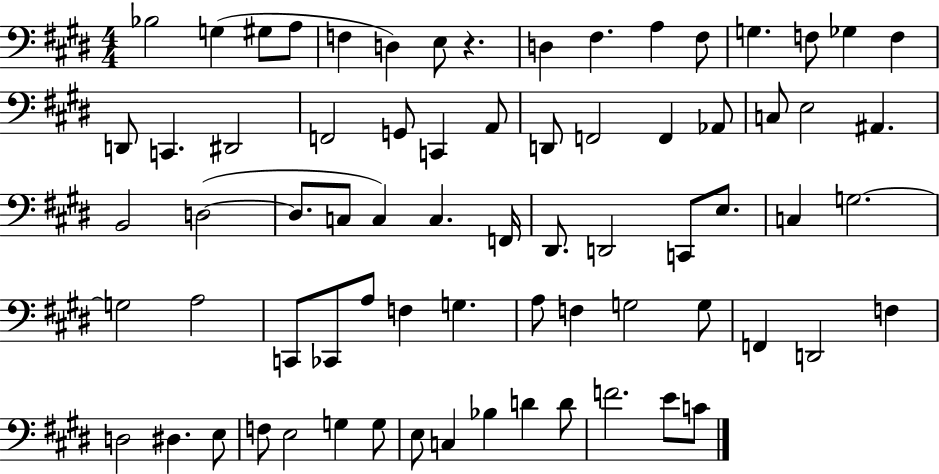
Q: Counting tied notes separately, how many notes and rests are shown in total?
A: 72